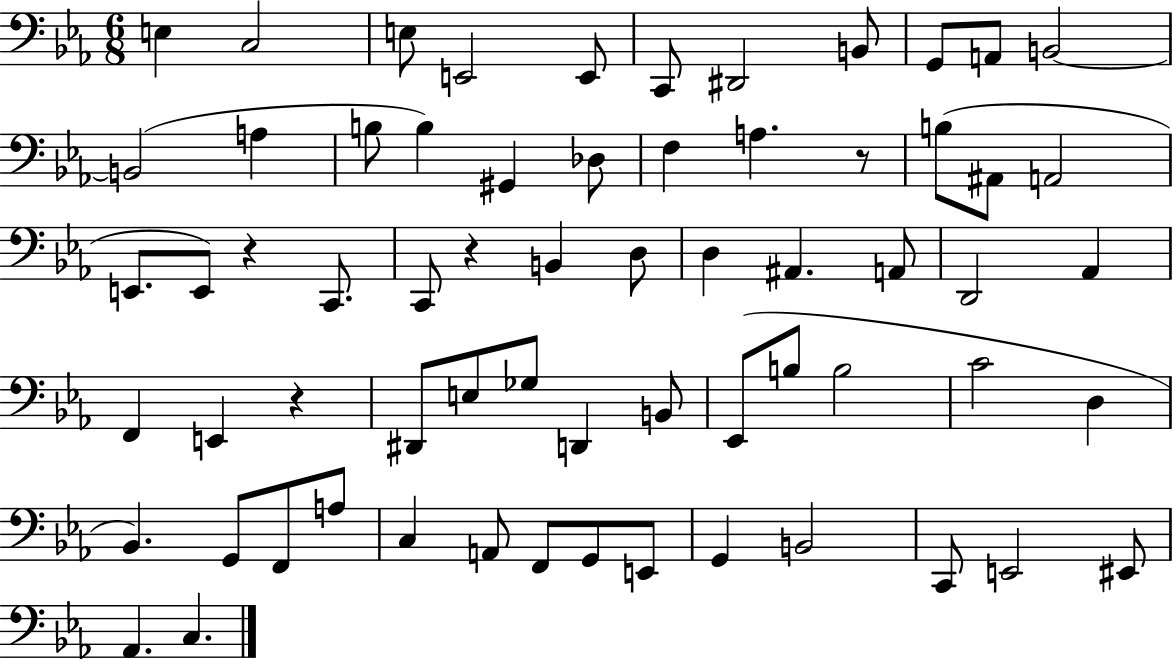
{
  \clef bass
  \numericTimeSignature
  \time 6/8
  \key ees \major
  e4 c2 | e8 e,2 e,8 | c,8 dis,2 b,8 | g,8 a,8 b,2~ | \break b,2( a4 | b8 b4) gis,4 des8 | f4 a4. r8 | b8( ais,8 a,2 | \break e,8. e,8) r4 c,8. | c,8 r4 b,4 d8 | d4 ais,4. a,8 | d,2 aes,4 | \break f,4 e,4 r4 | dis,8 e8 ges8 d,4 b,8 | ees,8( b8 b2 | c'2 d4 | \break bes,4.) g,8 f,8 a8 | c4 a,8 f,8 g,8 e,8 | g,4 b,2 | c,8 e,2 eis,8 | \break aes,4. c4. | \bar "|."
}